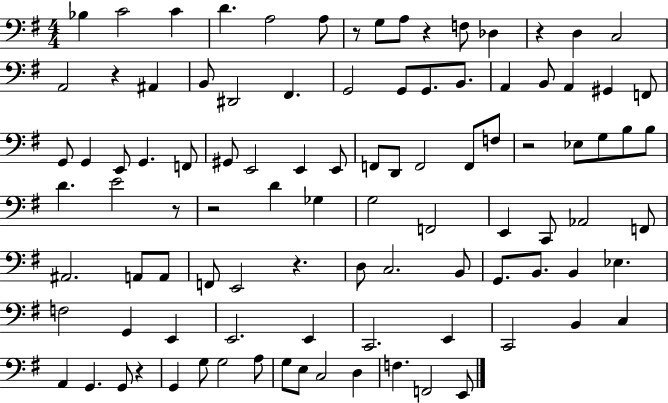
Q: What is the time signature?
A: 4/4